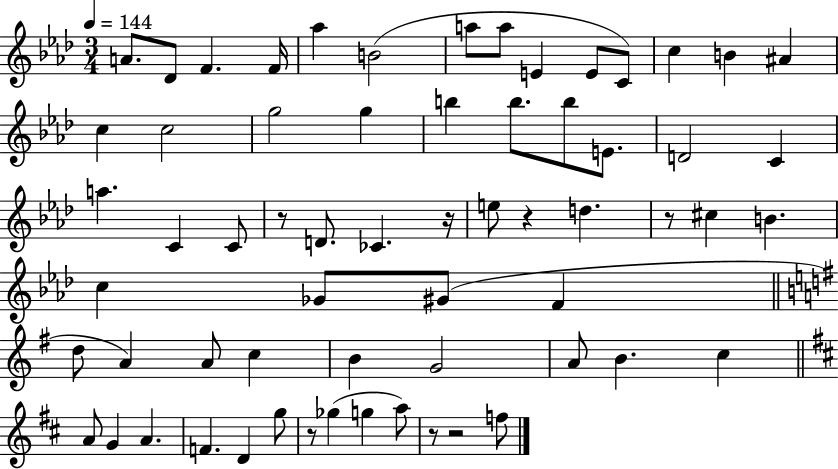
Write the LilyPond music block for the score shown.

{
  \clef treble
  \numericTimeSignature
  \time 3/4
  \key aes \major
  \tempo 4 = 144
  a'8. des'8 f'4. f'16 | aes''4 b'2( | a''8 a''8 e'4 e'8 c'8) | c''4 b'4 ais'4 | \break c''4 c''2 | g''2 g''4 | b''4 b''8. b''8 e'8. | d'2 c'4 | \break a''4. c'4 c'8 | r8 d'8. ces'4. r16 | e''8 r4 d''4. | r8 cis''4 b'4. | \break c''4 ges'8 gis'8( f'4 | \bar "||" \break \key e \minor d''8 a'4) a'8 c''4 | b'4 g'2 | a'8 b'4. c''4 | \bar "||" \break \key d \major a'8 g'4 a'4. | f'4. d'4 g''8 | r8 ges''4( g''4 a''8) | r8 r2 f''8 | \break \bar "|."
}